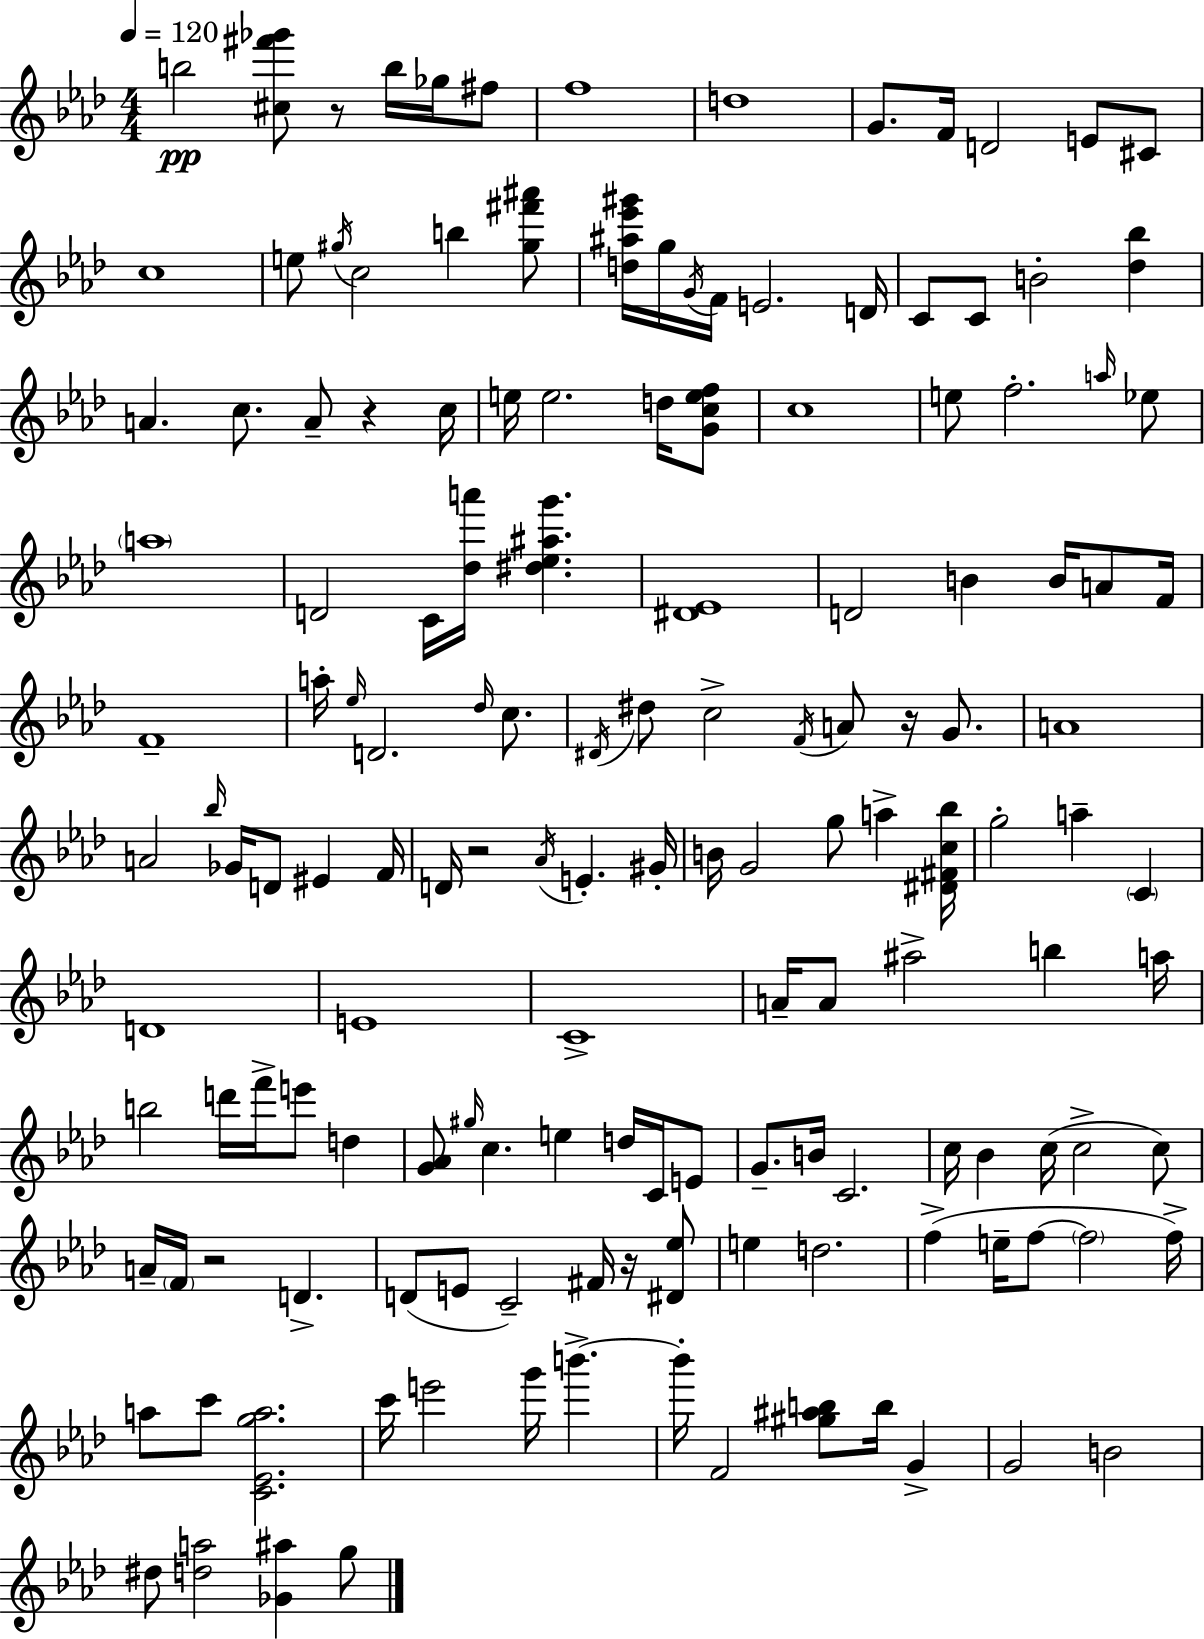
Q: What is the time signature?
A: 4/4